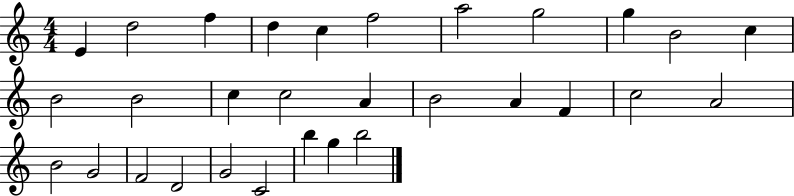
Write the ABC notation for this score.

X:1
T:
M:4/4
L:1/8
K:C
E2 d4 f2 | d2 c2 f4 | a4 g4 | g2 B4 c2 |
B4 B4 | c2 c4 A2 | B4 A2 F2 | c4 A4 |
B4 G4 | F4 D4 | G4 C4 | b2 g2 b4 |]